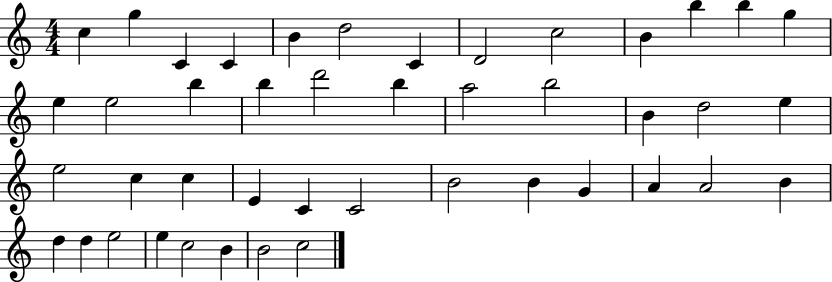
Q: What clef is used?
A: treble